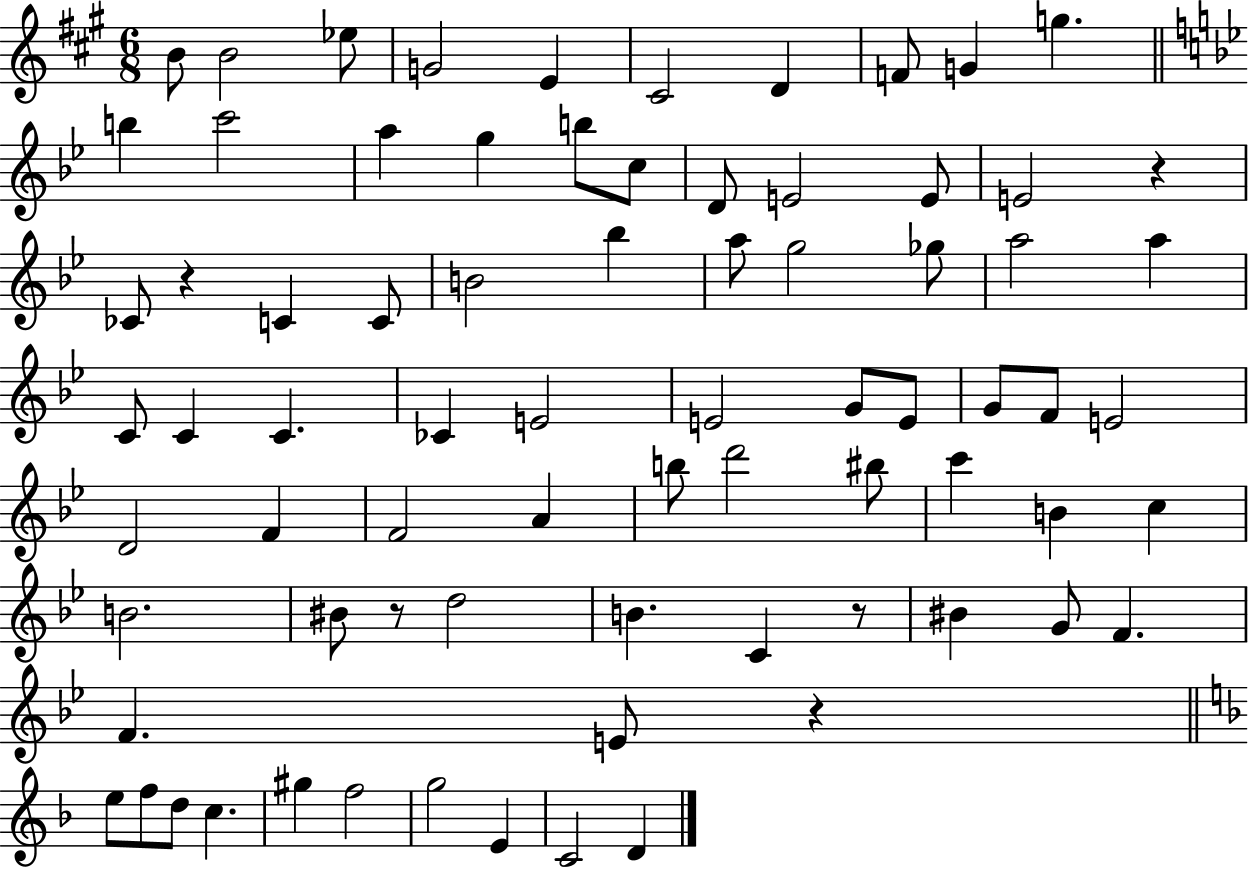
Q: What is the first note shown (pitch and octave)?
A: B4